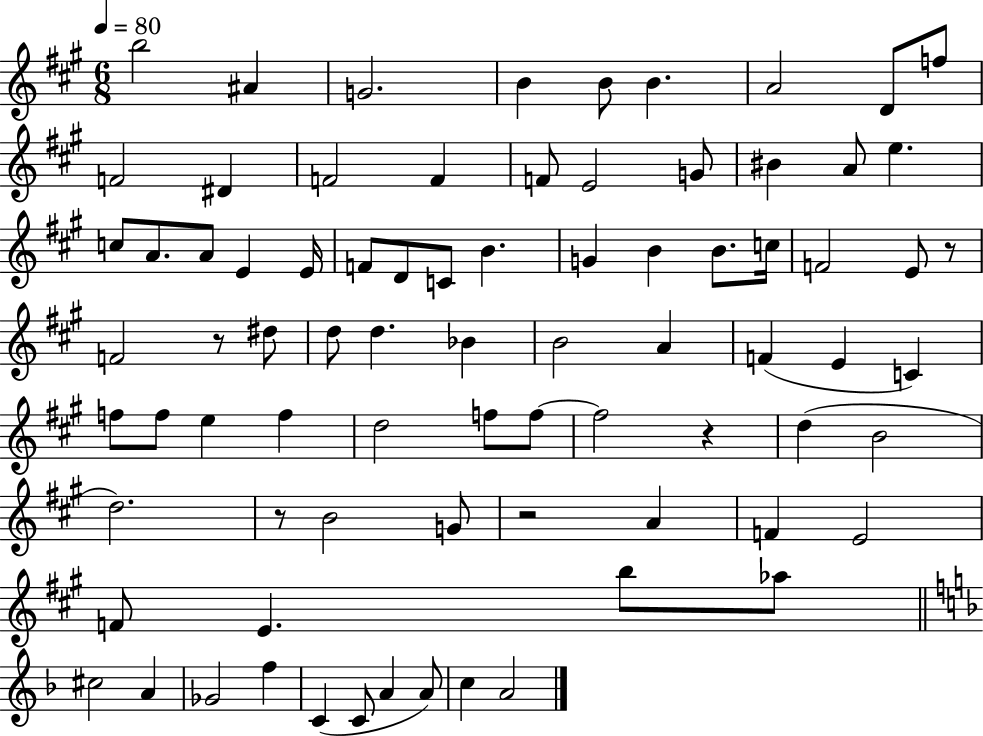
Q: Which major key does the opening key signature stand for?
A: A major